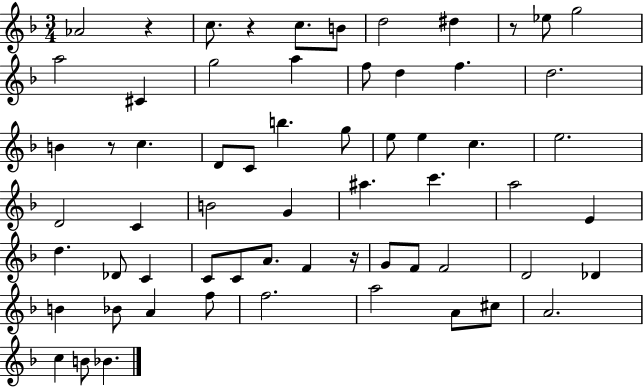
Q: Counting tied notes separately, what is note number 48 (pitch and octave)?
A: Bb4